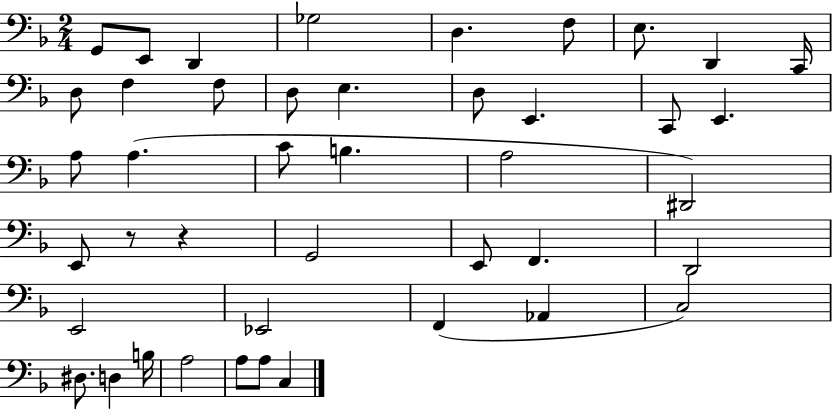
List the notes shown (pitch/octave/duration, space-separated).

G2/e E2/e D2/q Gb3/h D3/q. F3/e E3/e. D2/q C2/s D3/e F3/q F3/e D3/e E3/q. D3/e E2/q. C2/e E2/q. A3/e A3/q. C4/e B3/q. A3/h D#2/h E2/e R/e R/q G2/h E2/e F2/q. D2/h E2/h Eb2/h F2/q Ab2/q C3/h D#3/e. D3/q B3/s A3/h A3/e A3/e C3/q